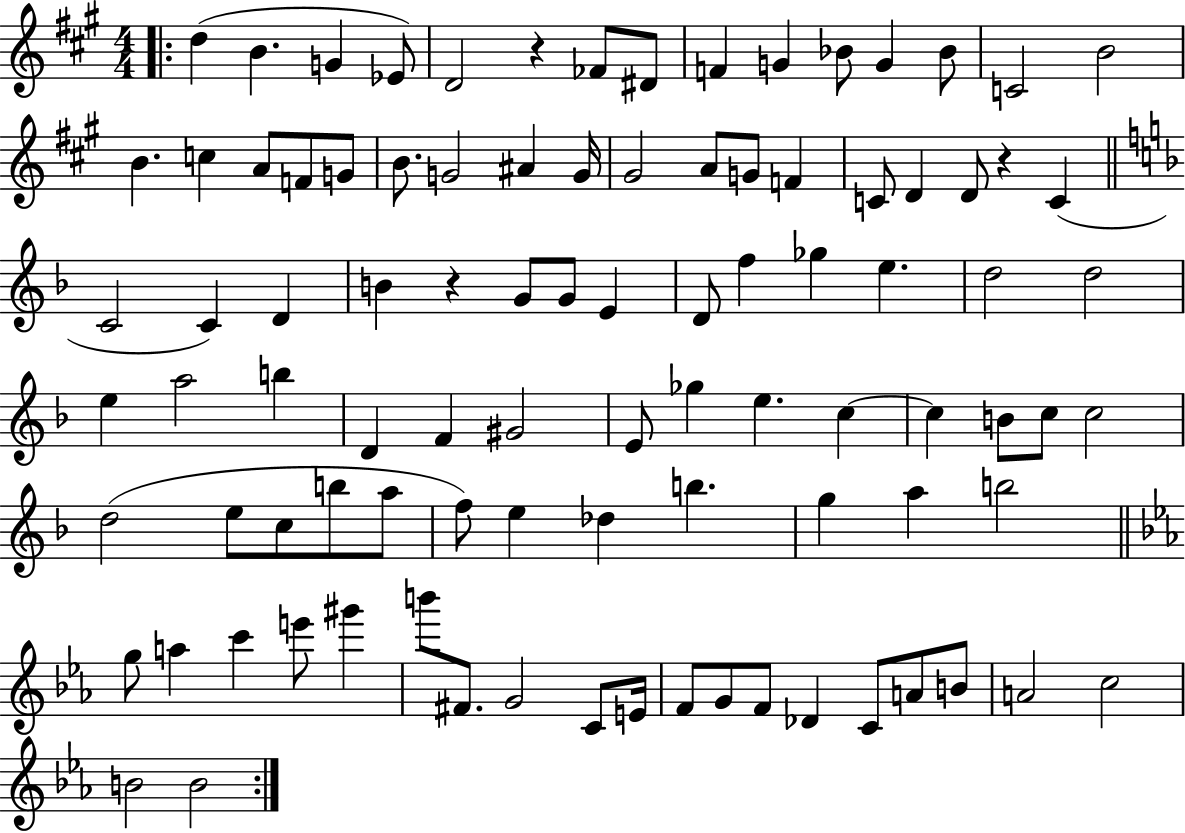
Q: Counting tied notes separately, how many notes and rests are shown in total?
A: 94